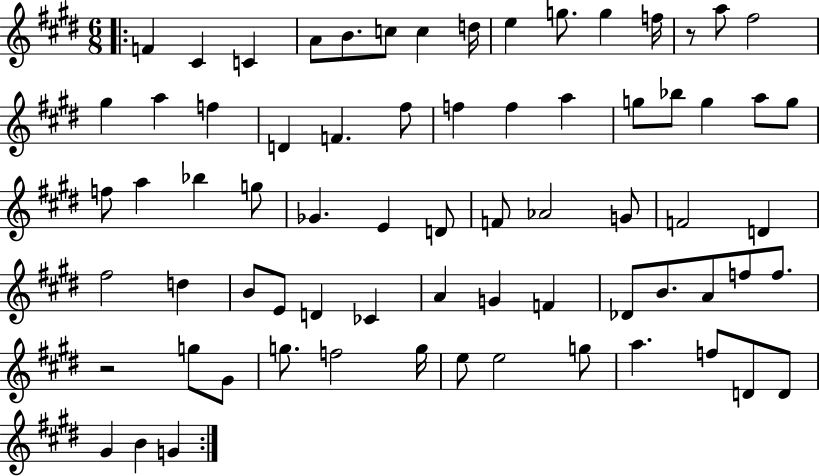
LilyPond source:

{
  \clef treble
  \numericTimeSignature
  \time 6/8
  \key e \major
  \repeat volta 2 { \bar ".|:" f'4 cis'4 c'4 | a'8 b'8. c''8 c''4 d''16 | e''4 g''8. g''4 f''16 | r8 a''8 fis''2 | \break gis''4 a''4 f''4 | d'4 f'4. fis''8 | f''4 f''4 a''4 | g''8 bes''8 g''4 a''8 g''8 | \break f''8 a''4 bes''4 g''8 | ges'4. e'4 d'8 | f'8 aes'2 g'8 | f'2 d'4 | \break fis''2 d''4 | b'8 e'8 d'4 ces'4 | a'4 g'4 f'4 | des'8 b'8. a'8 f''8 f''8. | \break r2 g''8 gis'8 | g''8. f''2 g''16 | e''8 e''2 g''8 | a''4. f''8 d'8 d'8 | \break gis'4 b'4 g'4 | }
}